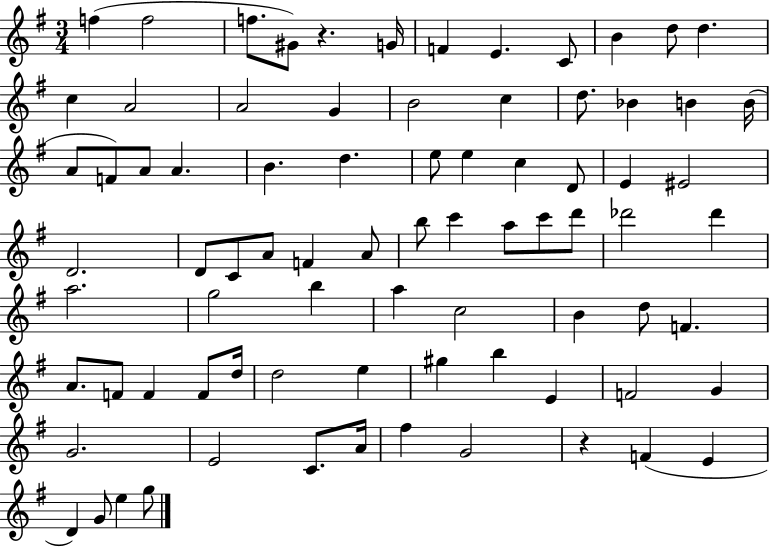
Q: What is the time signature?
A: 3/4